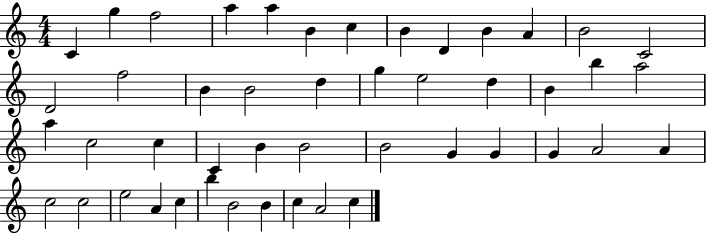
{
  \clef treble
  \numericTimeSignature
  \time 4/4
  \key c \major
  c'4 g''4 f''2 | a''4 a''4 b'4 c''4 | b'4 d'4 b'4 a'4 | b'2 c'2 | \break d'2 f''2 | b'4 b'2 d''4 | g''4 e''2 d''4 | b'4 b''4 a''2 | \break a''4 c''2 c''4 | c'4 b'4 b'2 | b'2 g'4 g'4 | g'4 a'2 a'4 | \break c''2 c''2 | e''2 a'4 c''4 | b''4 b'2 b'4 | c''4 a'2 c''4 | \break \bar "|."
}